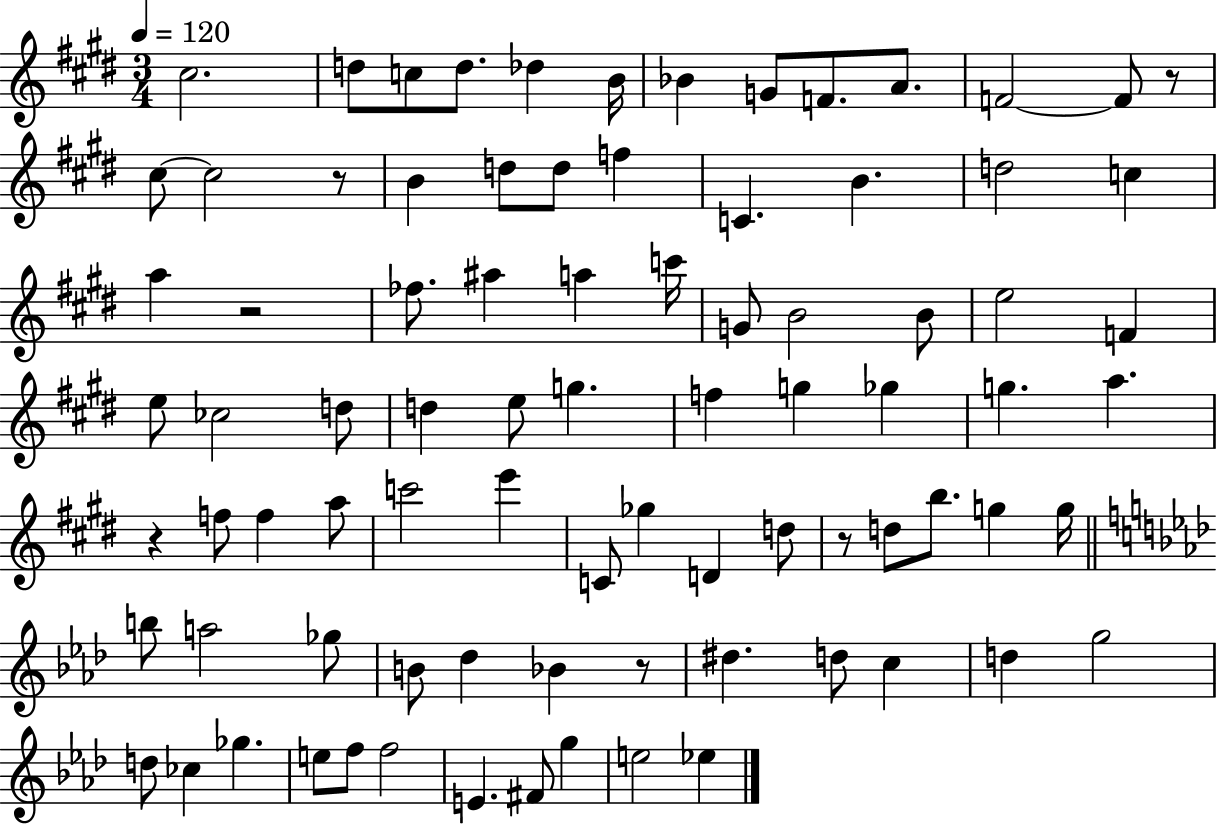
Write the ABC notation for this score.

X:1
T:
M:3/4
L:1/8
Q:1/4=120
K:E
c6 | =d =c =d3/2 _d2 B/2 | _B2 =G =F3/2 A3/2 | =F4- =F z |
c- c4 z | B2 =d =d =f2 | =C3 B3 | =d4 =c2 |
a2 z4 | _f3/2 ^a2 =a2 =c'/2 | =G B4 B | e4 =F2 |
e _c4 =d | =d2 e =g3 | =f2 =g2 _g2 | =g3 a3 |
z2 =f =f2 a | =c'4 e'2 | =C _g2 =D2 =d | z =d b3/2 =g2 =g/2 ||
K:Ab
=b =a4 _g | =B d2 _B2 z | ^d3 =d c2 | =d2 g4 |
=d _c2 _g3 | =e f f4 | =E3 ^F g2 | =e4 _e2 |]